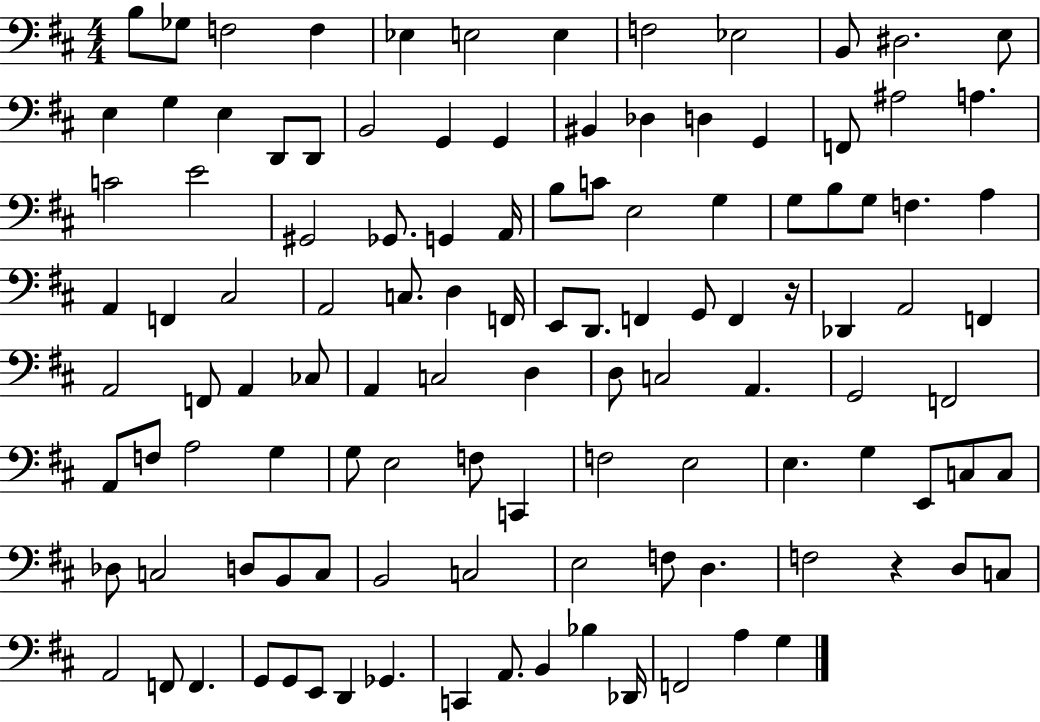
X:1
T:
M:4/4
L:1/8
K:D clef=bass
B, _G, =F,4 =F,2 | _E,2 =E,4 =E,2 | =F,4 _E,4 | B,, ^D,6 E, |
E,2 G,2 E,2 D,, D,, | B,,4 G,,2 G,,2 | ^B,,2 _D,2 =D,2 G,,2 | =F,, ^A,4 =A,3 |
=C4 E4 | ^G,,4 _G,,3/2 =G,,2 A,,/2 | B, =C E,4 G,2 | G, B, G, =F,3 A,2 |
A,,2 =F,,2 C,4 | A,,4 =C,3/2 D,2 =F,,/2 | E,, D,,3/2 =F,,2 G,, =F,,2 z/2 | _D,,2 A,,4 =F,,2 |
A,,4 =F,, A,,2 _C, | A,,2 =C,4 D,2 | D, =C,4 A,,3 | G,,4 =F,,4 |
A,, =F, A,4 G,2 | G, E,4 =F, =C,,2 | =F,4 E,4 | E,3 G,2 E,, =C, =C, |
_D, =C,4 =D, B,, =C, | B,,4 =C,4 | E,4 =F, D,3 | =F,4 z2 D, =C, |
A,,4 =F,, =F,,3 | G,, G,, E,, D,,2 _G,,3 | =C,,2 A,,3/2 B,,2 _B,2 _D,,/2 | =F,,4 A,2 G,2 |]